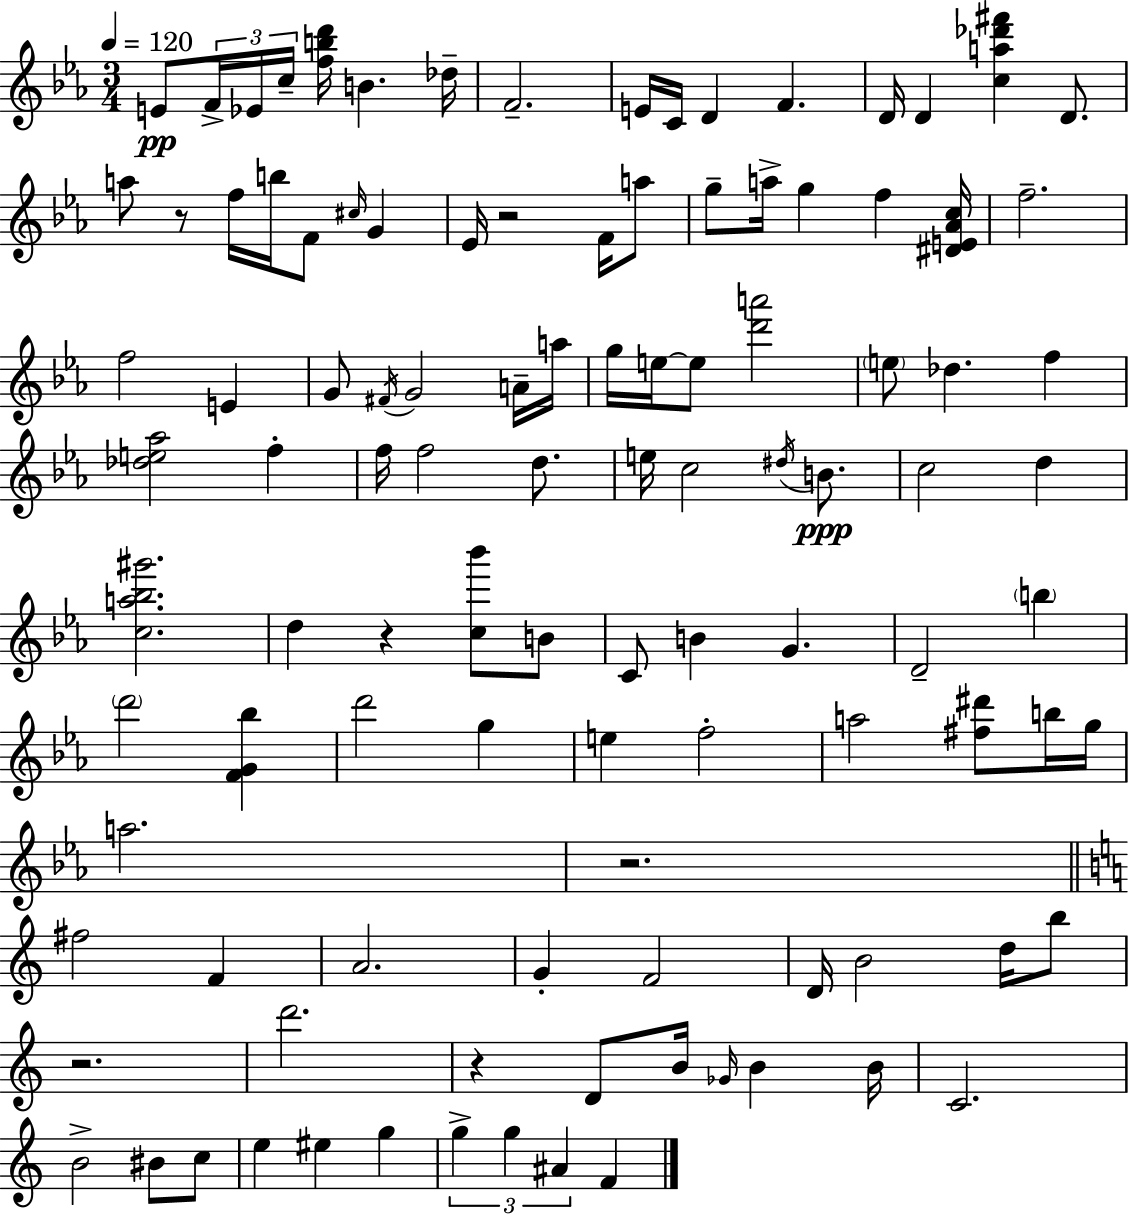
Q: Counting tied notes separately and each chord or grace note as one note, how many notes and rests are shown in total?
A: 108